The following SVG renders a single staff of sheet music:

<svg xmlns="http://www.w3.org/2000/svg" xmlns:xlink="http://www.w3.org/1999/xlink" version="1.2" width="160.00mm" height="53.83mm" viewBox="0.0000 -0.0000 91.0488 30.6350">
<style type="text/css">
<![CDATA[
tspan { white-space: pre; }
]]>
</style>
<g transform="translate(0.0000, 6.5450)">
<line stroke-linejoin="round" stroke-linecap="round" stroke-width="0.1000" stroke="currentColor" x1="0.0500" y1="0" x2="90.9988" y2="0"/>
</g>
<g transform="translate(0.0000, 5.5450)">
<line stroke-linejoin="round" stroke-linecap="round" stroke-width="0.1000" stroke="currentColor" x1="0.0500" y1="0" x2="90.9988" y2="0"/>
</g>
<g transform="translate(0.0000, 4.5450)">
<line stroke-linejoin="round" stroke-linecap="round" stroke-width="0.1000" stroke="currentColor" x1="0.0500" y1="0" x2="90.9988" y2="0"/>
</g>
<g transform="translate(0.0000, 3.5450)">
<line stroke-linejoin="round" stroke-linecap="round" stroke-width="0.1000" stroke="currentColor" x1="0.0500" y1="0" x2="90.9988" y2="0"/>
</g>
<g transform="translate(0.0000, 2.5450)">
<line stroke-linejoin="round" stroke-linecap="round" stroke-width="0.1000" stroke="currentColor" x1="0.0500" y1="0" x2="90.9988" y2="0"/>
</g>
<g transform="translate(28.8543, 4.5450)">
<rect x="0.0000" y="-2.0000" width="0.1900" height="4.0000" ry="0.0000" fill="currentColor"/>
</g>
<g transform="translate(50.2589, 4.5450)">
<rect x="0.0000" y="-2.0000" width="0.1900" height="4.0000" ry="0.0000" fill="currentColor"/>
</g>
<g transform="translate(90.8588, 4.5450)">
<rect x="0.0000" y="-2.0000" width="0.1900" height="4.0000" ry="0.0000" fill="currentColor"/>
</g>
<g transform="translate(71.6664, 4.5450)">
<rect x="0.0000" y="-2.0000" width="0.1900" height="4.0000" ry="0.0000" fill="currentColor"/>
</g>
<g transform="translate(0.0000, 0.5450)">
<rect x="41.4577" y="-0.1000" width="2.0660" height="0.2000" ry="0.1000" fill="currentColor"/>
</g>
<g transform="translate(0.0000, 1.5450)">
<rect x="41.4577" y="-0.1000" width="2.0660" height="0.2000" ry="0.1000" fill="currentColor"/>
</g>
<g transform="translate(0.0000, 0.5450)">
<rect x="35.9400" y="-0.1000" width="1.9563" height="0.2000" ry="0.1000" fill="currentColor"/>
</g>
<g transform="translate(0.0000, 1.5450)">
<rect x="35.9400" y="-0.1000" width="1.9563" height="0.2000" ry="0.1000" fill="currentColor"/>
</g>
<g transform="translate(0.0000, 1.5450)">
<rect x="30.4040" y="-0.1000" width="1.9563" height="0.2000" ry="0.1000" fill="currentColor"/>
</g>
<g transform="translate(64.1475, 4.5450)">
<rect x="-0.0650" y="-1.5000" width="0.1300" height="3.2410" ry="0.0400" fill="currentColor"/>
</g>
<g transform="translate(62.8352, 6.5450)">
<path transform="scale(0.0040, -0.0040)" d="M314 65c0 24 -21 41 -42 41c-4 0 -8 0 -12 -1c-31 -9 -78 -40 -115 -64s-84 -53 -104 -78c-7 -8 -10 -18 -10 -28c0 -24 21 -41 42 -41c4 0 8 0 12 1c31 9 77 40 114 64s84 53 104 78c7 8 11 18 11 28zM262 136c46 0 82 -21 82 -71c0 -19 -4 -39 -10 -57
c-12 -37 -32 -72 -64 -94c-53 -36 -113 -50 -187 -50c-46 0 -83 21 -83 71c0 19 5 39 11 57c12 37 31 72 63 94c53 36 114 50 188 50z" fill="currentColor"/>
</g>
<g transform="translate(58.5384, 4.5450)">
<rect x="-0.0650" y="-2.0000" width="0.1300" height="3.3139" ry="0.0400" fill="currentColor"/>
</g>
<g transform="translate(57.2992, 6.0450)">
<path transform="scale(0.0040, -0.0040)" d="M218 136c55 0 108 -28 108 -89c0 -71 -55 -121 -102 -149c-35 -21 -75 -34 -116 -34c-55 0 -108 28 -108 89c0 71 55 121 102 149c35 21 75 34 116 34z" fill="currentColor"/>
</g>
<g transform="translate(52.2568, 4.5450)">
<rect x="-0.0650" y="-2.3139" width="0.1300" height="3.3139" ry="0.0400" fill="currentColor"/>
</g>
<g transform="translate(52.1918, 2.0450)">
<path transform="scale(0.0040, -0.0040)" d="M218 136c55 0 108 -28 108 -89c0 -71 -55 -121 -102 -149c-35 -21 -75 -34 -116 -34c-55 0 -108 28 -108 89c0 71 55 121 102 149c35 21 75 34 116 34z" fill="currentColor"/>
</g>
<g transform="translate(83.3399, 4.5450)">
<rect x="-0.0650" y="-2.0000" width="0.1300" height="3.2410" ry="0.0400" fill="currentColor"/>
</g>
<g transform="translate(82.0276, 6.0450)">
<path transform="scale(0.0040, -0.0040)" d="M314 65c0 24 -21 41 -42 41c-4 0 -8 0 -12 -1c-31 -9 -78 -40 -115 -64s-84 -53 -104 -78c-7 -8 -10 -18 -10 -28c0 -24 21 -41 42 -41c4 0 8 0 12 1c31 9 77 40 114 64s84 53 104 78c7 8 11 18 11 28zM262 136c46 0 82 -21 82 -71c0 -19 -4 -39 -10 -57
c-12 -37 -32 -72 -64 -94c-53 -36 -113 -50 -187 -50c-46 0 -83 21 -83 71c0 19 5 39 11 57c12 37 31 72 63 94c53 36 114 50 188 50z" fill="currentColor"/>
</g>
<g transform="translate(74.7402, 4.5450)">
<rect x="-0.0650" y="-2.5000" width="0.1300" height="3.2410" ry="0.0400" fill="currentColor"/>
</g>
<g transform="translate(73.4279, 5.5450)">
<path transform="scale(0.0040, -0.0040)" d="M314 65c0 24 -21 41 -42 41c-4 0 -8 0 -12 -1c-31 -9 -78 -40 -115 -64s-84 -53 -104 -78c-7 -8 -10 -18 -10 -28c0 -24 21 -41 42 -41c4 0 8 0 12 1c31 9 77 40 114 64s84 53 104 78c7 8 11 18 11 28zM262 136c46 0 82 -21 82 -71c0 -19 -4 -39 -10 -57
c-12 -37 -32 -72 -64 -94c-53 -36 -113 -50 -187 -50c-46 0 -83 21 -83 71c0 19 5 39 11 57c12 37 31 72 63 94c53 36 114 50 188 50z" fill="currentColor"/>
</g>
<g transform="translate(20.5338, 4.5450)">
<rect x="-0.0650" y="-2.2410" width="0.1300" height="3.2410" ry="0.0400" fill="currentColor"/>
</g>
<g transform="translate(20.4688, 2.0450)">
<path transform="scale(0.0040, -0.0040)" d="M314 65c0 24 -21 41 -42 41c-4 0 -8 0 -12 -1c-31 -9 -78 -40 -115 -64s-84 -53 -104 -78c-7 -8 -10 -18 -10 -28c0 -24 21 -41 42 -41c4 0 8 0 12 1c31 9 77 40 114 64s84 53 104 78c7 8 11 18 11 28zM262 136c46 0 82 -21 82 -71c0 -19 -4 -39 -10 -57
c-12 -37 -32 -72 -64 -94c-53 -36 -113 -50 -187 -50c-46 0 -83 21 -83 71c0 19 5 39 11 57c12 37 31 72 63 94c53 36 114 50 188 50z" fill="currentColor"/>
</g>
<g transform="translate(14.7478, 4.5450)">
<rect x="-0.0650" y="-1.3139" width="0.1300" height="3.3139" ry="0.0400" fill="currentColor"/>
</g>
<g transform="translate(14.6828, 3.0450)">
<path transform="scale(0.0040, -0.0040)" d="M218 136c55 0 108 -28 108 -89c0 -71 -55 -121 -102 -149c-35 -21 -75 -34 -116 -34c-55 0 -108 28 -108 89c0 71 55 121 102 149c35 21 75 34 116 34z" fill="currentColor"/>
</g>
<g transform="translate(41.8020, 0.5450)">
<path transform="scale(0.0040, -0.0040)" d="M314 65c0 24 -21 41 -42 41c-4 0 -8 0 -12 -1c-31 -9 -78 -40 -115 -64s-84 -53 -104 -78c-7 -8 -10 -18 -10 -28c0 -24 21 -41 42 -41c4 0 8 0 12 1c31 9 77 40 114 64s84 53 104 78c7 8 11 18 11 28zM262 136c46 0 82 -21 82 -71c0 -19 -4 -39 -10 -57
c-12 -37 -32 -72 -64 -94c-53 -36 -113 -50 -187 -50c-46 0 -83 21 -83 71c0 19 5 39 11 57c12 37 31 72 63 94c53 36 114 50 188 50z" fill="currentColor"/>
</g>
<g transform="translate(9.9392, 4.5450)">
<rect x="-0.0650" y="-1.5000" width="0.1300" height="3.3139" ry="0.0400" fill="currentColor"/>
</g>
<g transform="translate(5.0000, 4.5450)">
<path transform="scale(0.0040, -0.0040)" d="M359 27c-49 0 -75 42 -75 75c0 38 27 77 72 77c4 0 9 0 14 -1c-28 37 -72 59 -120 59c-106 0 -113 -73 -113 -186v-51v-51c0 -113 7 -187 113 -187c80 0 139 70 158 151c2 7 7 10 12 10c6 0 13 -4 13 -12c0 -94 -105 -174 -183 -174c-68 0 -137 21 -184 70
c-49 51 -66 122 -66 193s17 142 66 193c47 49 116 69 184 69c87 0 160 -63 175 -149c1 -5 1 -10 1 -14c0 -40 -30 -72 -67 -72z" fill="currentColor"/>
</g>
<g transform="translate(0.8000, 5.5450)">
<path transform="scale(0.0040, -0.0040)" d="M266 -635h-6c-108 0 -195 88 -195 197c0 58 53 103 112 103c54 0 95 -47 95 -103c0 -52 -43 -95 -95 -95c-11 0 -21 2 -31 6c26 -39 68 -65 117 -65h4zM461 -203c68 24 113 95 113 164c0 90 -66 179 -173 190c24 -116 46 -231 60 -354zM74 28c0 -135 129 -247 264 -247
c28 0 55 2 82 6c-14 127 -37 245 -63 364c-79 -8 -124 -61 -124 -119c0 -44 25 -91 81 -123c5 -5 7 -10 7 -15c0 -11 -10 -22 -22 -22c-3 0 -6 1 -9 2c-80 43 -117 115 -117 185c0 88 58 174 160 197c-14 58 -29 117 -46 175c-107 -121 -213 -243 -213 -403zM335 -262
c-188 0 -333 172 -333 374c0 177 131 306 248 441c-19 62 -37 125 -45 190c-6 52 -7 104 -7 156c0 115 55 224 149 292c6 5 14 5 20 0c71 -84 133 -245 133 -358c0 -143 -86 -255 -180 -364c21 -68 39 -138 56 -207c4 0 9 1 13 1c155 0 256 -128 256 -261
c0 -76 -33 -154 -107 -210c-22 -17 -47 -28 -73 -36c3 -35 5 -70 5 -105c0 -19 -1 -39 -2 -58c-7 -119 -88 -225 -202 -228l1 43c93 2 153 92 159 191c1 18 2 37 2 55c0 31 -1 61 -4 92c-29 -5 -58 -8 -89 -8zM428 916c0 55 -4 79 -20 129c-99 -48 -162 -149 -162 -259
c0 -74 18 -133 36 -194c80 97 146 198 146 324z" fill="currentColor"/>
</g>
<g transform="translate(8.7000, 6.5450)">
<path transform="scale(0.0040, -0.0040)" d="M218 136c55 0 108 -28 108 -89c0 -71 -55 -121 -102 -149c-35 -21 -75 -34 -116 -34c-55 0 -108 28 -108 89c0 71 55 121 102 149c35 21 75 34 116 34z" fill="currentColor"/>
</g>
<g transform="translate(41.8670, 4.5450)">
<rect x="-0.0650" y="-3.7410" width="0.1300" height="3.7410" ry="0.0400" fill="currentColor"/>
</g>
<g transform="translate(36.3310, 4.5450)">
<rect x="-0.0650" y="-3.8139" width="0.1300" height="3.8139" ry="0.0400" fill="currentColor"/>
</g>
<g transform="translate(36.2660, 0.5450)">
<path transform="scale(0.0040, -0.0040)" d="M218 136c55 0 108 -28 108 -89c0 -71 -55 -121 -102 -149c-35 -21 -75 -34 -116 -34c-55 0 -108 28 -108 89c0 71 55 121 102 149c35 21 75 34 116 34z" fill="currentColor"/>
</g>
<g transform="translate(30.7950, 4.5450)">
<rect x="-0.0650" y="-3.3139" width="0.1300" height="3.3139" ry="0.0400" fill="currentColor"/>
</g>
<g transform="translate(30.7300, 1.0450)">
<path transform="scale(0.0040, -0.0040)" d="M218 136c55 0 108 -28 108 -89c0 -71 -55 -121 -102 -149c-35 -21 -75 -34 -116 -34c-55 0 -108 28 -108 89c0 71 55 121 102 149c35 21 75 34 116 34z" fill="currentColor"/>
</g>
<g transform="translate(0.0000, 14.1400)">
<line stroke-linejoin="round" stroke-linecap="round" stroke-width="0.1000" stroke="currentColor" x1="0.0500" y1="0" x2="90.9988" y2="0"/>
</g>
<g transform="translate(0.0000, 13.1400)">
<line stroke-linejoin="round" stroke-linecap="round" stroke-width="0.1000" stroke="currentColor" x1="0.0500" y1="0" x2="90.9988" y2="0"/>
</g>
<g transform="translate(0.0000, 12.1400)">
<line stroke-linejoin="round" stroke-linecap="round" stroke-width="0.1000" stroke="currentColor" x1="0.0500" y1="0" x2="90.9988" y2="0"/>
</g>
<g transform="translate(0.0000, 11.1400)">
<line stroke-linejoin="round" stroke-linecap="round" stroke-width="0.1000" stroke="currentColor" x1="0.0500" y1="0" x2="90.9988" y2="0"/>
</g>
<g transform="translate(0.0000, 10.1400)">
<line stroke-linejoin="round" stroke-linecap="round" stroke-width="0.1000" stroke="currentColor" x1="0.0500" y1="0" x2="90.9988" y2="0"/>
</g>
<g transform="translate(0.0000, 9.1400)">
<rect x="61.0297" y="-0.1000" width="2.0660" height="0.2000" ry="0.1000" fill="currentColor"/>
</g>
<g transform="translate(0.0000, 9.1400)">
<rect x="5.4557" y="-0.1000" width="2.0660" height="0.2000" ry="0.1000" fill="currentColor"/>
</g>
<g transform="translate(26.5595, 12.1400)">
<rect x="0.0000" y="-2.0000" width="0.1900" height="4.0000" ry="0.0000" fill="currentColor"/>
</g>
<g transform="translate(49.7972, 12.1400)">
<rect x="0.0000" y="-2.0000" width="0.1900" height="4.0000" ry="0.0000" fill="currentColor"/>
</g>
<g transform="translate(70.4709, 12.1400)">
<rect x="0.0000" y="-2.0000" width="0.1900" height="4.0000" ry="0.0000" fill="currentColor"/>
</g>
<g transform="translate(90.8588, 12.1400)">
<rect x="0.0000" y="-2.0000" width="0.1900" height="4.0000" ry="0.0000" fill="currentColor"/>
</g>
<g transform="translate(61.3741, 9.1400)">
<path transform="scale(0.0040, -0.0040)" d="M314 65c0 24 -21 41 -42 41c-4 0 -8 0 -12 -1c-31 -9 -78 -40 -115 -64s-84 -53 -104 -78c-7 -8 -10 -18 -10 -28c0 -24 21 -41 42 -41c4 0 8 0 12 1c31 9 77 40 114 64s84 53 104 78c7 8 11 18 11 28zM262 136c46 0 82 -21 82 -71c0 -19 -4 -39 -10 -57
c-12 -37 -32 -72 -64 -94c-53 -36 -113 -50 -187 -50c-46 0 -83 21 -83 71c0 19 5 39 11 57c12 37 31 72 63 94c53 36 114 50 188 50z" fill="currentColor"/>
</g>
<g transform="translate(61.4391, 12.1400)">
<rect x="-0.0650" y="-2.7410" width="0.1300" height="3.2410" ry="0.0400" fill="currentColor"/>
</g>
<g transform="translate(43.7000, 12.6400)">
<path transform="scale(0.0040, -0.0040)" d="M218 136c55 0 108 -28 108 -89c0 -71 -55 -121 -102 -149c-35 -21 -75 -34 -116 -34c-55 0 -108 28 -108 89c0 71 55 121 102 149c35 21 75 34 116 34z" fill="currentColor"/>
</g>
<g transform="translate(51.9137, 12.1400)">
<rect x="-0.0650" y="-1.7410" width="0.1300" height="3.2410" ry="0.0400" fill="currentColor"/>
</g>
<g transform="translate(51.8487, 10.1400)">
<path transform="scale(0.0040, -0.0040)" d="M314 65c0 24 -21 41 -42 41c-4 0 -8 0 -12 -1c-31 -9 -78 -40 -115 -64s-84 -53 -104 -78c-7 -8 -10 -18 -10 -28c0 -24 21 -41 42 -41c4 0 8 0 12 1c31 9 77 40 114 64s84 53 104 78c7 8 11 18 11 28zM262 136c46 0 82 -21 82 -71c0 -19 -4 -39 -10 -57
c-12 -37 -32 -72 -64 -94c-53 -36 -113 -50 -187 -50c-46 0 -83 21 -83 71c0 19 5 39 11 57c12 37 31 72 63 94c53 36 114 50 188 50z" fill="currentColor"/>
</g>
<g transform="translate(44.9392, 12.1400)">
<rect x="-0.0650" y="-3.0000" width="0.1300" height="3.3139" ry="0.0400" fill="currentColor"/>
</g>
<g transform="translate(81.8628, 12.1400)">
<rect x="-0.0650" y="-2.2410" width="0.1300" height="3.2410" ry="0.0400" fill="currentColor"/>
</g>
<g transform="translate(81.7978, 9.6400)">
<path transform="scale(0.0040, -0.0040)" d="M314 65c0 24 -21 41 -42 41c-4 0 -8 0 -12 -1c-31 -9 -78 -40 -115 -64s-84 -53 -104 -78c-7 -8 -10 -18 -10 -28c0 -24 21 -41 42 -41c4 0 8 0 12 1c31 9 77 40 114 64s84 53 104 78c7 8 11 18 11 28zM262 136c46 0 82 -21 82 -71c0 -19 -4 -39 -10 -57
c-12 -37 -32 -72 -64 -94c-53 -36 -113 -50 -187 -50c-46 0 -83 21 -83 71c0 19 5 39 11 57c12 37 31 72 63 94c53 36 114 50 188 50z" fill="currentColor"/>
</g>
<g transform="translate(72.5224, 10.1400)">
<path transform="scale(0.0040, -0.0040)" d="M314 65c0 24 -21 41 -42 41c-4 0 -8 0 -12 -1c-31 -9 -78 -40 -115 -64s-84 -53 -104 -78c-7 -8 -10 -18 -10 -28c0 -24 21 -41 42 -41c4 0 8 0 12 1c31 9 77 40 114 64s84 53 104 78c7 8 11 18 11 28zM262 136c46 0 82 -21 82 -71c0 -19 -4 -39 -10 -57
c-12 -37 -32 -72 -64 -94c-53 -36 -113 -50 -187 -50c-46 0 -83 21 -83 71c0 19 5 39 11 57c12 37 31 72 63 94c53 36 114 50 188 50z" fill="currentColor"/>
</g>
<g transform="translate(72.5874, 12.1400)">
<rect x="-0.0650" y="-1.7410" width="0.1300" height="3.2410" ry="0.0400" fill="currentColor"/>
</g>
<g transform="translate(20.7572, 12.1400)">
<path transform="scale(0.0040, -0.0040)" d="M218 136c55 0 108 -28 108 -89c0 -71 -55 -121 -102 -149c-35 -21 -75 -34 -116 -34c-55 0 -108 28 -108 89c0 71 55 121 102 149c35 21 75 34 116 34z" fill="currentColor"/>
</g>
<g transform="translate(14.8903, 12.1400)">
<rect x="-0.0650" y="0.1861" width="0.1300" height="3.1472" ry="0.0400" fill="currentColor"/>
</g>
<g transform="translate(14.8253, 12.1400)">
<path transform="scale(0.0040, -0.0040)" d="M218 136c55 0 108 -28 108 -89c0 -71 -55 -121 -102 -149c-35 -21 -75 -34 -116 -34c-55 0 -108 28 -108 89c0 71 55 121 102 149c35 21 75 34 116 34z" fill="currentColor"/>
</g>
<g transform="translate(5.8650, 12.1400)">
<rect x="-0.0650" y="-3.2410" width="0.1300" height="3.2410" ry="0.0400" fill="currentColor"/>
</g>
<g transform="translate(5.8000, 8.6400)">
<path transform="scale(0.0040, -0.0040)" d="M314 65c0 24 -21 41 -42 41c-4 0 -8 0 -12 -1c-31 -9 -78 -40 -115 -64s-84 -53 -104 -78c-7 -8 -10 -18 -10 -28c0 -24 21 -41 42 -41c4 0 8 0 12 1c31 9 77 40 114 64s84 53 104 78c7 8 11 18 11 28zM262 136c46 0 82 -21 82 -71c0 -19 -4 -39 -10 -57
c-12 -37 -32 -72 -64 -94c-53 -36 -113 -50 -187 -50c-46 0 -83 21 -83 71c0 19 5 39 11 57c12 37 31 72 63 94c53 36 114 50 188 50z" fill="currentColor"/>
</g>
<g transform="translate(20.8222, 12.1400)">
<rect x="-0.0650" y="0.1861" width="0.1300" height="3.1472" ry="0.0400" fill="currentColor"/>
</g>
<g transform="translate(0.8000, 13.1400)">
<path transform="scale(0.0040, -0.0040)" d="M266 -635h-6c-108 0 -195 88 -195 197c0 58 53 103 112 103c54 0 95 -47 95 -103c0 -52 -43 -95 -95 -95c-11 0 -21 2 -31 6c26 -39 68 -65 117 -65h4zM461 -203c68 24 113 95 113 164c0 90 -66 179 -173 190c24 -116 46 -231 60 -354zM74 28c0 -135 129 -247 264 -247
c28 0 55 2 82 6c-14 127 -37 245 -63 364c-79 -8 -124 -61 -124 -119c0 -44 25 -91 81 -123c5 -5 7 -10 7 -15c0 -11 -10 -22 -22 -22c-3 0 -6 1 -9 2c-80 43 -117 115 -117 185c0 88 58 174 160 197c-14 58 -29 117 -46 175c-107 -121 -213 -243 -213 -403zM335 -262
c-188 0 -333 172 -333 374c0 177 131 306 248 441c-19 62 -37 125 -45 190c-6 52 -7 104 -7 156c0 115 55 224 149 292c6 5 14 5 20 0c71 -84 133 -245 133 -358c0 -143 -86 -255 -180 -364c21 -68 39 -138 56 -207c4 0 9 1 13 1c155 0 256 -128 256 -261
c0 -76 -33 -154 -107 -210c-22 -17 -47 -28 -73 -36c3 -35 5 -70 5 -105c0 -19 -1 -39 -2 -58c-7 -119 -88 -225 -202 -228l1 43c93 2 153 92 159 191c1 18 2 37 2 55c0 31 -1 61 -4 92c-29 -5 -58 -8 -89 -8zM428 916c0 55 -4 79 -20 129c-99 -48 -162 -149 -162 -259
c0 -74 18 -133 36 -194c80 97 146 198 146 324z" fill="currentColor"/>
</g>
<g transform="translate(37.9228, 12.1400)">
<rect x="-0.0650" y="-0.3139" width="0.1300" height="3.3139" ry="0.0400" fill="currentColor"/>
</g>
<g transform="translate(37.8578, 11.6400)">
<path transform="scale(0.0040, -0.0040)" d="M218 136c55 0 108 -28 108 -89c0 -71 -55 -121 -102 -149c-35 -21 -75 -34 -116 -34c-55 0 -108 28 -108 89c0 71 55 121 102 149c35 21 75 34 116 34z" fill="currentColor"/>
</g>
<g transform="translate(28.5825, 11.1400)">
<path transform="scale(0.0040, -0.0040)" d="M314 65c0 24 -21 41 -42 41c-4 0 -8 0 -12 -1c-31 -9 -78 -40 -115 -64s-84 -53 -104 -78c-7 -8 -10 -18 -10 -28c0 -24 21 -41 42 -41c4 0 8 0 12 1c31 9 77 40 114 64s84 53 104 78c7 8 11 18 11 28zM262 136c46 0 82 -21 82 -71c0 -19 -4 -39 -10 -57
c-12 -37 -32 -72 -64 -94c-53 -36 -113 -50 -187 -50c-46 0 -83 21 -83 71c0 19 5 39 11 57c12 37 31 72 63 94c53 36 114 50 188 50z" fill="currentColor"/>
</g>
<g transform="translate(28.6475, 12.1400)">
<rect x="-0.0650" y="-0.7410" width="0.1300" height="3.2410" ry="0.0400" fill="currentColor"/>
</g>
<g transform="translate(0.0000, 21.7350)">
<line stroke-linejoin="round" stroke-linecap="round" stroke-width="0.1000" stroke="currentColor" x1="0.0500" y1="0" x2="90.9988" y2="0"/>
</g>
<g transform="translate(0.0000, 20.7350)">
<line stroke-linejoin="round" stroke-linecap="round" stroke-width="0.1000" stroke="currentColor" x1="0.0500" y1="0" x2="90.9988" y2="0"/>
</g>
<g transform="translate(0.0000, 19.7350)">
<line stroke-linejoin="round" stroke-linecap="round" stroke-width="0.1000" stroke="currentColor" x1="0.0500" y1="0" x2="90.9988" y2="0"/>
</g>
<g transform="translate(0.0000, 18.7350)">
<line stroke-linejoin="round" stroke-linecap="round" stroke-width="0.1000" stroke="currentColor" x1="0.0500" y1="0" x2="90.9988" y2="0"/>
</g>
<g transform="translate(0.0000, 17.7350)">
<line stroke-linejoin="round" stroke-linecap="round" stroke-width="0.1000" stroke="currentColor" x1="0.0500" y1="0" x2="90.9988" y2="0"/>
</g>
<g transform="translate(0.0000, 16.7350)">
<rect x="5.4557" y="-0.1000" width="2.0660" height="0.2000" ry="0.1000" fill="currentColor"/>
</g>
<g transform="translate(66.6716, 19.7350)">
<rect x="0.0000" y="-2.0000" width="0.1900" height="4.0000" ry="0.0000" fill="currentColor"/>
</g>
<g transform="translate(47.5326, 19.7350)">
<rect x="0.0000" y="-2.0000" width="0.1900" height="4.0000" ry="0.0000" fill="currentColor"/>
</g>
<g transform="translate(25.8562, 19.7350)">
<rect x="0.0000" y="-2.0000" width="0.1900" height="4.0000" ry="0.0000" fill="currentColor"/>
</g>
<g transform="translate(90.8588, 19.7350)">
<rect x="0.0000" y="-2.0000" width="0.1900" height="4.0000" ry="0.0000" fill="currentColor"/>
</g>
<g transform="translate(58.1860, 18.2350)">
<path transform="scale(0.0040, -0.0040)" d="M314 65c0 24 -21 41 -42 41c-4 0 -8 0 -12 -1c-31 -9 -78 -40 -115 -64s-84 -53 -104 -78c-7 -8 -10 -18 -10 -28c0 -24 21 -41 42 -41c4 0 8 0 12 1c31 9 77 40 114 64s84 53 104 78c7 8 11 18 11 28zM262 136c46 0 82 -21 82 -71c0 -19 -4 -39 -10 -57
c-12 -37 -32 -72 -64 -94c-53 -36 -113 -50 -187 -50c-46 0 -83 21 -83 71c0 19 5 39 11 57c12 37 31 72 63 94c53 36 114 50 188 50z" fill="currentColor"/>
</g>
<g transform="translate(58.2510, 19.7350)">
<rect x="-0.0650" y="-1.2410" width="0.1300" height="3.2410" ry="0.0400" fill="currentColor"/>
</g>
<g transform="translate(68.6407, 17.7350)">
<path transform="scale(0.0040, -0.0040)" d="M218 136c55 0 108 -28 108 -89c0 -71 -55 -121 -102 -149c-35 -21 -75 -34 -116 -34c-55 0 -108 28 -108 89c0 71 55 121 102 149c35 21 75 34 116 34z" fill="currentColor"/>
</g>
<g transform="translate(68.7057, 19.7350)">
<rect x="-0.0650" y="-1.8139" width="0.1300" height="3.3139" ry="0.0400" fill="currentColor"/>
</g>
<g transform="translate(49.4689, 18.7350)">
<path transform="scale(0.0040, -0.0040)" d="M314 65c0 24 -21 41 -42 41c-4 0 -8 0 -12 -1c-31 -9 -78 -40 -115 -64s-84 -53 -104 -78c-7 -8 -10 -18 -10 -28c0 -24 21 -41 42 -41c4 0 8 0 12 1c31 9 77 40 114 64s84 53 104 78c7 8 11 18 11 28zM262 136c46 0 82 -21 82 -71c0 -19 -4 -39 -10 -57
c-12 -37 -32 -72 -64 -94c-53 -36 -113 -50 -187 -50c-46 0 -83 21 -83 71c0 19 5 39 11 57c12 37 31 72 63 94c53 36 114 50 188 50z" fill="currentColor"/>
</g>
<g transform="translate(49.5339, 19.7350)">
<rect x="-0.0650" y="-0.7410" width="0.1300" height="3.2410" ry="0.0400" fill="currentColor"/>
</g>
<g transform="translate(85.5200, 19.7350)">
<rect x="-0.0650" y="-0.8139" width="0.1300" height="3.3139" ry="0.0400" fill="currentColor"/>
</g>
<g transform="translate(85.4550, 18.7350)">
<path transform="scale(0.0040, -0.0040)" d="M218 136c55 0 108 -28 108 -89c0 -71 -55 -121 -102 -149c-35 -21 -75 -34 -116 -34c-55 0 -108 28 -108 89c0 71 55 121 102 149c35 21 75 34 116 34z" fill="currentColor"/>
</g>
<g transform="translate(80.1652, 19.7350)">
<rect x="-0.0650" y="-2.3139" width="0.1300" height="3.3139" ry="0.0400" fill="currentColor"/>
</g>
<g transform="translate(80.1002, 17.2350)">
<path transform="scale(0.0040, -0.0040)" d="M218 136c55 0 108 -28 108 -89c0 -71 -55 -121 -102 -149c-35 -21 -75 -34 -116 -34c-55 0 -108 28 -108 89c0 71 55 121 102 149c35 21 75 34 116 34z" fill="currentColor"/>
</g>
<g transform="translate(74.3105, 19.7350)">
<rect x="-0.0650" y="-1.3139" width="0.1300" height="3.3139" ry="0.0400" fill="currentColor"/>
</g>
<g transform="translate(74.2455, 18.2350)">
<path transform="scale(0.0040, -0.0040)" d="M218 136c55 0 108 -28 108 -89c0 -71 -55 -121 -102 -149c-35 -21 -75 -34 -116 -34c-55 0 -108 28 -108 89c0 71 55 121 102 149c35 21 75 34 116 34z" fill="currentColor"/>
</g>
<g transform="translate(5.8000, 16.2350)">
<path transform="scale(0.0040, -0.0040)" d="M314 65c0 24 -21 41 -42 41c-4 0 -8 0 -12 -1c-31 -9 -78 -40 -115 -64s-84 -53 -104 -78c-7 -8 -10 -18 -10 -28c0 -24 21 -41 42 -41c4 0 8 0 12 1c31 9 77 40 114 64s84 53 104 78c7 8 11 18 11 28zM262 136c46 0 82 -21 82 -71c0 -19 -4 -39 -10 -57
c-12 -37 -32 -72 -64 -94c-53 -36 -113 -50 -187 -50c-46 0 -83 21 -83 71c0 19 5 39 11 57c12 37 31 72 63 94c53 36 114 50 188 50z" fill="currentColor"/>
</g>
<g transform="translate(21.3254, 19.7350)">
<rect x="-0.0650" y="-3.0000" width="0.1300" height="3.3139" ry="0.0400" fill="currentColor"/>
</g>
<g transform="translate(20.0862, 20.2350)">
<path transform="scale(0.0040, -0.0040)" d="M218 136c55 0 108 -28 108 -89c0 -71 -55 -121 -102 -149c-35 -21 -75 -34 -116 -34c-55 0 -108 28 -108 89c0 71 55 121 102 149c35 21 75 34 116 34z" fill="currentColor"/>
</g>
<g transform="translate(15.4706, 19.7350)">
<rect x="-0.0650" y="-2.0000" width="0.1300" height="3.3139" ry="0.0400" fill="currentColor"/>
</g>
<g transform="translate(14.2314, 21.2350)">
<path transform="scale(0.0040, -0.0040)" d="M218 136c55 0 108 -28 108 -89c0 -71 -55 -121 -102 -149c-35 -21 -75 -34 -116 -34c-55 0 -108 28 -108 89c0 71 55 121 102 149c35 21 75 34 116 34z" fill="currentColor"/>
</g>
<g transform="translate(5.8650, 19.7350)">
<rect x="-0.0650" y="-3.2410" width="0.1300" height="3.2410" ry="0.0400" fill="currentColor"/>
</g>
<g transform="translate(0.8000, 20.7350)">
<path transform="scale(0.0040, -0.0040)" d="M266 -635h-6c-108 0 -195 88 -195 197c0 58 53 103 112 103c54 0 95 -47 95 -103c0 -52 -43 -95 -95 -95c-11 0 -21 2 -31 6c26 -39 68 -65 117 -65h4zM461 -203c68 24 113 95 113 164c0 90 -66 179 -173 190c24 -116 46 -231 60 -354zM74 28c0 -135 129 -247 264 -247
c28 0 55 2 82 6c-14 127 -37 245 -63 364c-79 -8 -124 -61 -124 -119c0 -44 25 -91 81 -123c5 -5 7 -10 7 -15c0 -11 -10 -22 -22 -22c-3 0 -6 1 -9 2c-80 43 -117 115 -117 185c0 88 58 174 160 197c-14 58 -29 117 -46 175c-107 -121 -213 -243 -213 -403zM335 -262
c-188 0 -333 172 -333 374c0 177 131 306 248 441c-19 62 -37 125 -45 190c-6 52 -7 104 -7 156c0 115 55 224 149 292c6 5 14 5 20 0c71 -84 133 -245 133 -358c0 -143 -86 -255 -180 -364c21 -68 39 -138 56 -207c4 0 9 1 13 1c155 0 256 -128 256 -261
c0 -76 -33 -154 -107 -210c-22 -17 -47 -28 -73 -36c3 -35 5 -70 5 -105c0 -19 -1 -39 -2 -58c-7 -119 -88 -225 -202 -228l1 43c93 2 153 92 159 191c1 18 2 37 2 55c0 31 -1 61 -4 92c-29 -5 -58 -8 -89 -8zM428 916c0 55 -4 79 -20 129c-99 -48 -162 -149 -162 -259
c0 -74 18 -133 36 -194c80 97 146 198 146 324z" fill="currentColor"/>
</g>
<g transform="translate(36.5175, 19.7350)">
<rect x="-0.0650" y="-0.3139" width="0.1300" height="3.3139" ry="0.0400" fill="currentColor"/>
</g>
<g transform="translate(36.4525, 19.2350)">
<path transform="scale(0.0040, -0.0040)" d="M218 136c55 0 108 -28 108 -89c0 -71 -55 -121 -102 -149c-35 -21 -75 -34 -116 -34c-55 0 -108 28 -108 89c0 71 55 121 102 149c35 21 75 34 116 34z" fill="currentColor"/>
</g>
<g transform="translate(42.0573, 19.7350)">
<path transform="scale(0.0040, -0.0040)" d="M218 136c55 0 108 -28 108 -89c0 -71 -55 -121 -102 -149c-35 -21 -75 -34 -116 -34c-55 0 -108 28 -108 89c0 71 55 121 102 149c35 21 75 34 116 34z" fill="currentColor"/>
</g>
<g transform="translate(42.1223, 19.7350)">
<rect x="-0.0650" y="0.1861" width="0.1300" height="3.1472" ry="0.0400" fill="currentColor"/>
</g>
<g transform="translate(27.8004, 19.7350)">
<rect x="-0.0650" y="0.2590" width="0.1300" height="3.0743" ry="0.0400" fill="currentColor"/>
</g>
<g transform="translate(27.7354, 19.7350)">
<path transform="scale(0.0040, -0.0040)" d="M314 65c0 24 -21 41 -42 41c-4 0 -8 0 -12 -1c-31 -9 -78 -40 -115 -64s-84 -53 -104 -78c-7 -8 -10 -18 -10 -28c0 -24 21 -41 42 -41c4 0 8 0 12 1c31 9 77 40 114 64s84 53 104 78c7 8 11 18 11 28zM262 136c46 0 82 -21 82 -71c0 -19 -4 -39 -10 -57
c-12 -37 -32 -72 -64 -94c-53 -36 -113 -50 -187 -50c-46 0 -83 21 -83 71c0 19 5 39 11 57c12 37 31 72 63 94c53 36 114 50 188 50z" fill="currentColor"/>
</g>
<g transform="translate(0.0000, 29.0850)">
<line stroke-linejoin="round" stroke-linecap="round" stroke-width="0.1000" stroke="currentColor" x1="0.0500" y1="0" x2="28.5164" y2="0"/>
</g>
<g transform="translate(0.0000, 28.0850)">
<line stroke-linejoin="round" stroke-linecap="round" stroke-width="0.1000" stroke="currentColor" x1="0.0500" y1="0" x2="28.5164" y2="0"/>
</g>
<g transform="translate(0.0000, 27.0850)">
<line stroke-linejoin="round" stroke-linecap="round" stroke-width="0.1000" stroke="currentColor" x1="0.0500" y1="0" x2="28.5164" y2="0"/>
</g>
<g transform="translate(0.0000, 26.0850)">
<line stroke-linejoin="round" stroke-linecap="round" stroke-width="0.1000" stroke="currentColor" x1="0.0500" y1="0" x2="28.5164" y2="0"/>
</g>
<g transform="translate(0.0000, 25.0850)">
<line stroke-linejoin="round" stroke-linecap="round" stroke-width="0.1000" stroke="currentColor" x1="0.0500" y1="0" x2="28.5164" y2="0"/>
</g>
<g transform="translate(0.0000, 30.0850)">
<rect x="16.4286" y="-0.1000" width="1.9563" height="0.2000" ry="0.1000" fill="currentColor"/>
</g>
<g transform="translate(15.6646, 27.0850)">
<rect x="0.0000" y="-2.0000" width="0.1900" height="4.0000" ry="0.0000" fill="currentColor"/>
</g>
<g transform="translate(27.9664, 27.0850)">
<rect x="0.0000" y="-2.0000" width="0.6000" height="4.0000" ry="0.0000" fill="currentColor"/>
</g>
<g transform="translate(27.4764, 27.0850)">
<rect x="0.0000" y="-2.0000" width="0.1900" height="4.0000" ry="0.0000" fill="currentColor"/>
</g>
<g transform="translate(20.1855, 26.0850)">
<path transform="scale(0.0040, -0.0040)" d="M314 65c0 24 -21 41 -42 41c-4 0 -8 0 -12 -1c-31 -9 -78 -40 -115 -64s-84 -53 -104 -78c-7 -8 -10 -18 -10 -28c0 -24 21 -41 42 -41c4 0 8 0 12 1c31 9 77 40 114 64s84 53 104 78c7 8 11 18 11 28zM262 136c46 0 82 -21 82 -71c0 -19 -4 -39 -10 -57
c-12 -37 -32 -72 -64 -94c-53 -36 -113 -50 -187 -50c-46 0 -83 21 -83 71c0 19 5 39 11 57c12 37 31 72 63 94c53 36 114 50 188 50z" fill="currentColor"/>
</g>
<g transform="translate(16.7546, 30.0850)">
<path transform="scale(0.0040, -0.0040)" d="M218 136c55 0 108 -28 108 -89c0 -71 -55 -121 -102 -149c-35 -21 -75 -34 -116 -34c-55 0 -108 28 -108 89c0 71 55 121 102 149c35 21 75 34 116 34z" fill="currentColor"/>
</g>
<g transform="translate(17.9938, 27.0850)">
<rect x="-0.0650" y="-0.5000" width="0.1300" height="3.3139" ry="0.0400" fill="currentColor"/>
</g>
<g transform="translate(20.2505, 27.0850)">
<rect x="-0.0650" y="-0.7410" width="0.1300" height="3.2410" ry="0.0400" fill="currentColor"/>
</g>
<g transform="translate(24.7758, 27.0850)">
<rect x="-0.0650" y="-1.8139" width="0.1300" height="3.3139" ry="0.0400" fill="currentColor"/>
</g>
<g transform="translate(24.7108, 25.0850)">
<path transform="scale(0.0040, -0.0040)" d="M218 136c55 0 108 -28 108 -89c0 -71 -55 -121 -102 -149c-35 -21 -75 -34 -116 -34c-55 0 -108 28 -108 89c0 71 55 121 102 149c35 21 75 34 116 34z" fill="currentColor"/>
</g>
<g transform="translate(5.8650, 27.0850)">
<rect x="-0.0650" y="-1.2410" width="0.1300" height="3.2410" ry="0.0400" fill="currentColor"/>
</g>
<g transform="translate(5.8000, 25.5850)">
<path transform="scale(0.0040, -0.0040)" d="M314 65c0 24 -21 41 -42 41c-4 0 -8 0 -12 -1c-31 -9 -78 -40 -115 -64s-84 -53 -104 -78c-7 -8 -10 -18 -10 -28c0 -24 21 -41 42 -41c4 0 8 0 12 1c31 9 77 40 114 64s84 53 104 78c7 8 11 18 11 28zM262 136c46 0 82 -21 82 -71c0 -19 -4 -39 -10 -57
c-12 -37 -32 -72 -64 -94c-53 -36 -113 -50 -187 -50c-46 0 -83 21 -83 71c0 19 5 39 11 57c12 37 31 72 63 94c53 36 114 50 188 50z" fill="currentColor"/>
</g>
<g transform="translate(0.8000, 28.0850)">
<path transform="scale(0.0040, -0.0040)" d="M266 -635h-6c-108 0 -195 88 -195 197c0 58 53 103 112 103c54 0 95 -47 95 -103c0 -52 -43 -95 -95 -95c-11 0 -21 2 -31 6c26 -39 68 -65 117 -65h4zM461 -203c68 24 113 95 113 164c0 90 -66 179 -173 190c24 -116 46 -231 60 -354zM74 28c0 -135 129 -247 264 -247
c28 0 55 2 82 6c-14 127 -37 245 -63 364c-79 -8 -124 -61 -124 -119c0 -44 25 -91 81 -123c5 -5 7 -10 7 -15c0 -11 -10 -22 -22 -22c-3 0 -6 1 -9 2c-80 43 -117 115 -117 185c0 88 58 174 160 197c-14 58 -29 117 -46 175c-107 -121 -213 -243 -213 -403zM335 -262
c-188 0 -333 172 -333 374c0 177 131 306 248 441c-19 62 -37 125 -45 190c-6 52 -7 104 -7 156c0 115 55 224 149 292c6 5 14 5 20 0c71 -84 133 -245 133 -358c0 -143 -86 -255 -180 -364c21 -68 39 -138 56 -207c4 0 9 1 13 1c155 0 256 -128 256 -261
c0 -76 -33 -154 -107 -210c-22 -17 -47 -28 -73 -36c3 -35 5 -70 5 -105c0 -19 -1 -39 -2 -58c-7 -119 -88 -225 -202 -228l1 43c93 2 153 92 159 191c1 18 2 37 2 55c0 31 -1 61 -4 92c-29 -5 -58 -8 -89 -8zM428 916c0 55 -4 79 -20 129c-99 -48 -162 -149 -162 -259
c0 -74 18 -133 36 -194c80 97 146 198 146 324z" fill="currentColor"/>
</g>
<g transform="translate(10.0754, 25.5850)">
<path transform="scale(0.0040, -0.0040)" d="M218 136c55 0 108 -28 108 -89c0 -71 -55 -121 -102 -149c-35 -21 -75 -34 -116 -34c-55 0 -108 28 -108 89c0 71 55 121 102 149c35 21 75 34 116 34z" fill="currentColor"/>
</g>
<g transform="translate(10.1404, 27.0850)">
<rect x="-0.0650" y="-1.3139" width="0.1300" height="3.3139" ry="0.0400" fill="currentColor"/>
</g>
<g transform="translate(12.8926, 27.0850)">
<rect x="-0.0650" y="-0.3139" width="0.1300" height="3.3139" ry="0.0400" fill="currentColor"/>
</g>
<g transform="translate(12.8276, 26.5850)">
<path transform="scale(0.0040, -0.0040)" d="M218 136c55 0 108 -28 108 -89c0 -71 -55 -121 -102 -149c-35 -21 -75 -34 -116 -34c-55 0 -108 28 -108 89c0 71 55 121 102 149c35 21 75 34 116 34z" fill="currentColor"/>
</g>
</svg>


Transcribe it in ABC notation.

X:1
T:
M:C
L:1/8
K:C
E2 e2 g4 | b2 c'2 c'4 | g2 F2 E4 | G4 F4 |
b4 B2 B2 | d4 c2 A2 | f4 a4 | f4 g4 |
b4 F2 A2 | B4 c2 B2 | d4 e4 | f2 e2 g2 d2 |
e4 e2 c2 | C2 d4 f2 |]